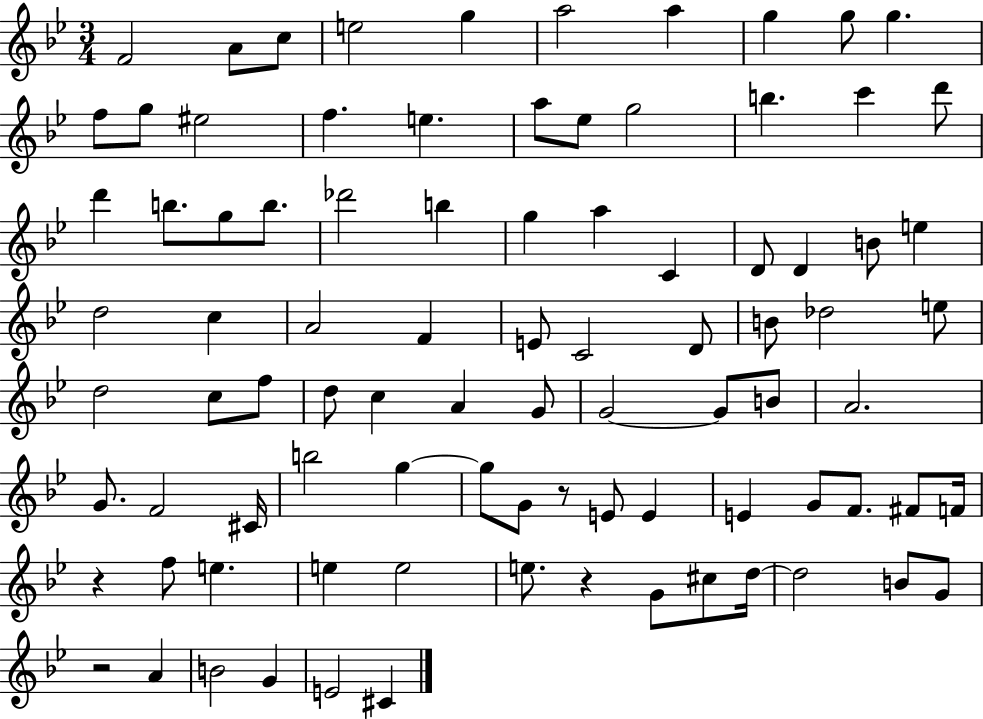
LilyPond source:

{
  \clef treble
  \numericTimeSignature
  \time 3/4
  \key bes \major
  f'2 a'8 c''8 | e''2 g''4 | a''2 a''4 | g''4 g''8 g''4. | \break f''8 g''8 eis''2 | f''4. e''4. | a''8 ees''8 g''2 | b''4. c'''4 d'''8 | \break d'''4 b''8. g''8 b''8. | des'''2 b''4 | g''4 a''4 c'4 | d'8 d'4 b'8 e''4 | \break d''2 c''4 | a'2 f'4 | e'8 c'2 d'8 | b'8 des''2 e''8 | \break d''2 c''8 f''8 | d''8 c''4 a'4 g'8 | g'2~ g'8 b'8 | a'2. | \break g'8. f'2 cis'16 | b''2 g''4~ | g''8 g'8 r8 e'8 e'4 | e'4 g'8 f'8. fis'8 f'16 | \break r4 f''8 e''4. | e''4 e''2 | e''8. r4 g'8 cis''8 d''16~ | d''2 b'8 g'8 | \break r2 a'4 | b'2 g'4 | e'2 cis'4 | \bar "|."
}